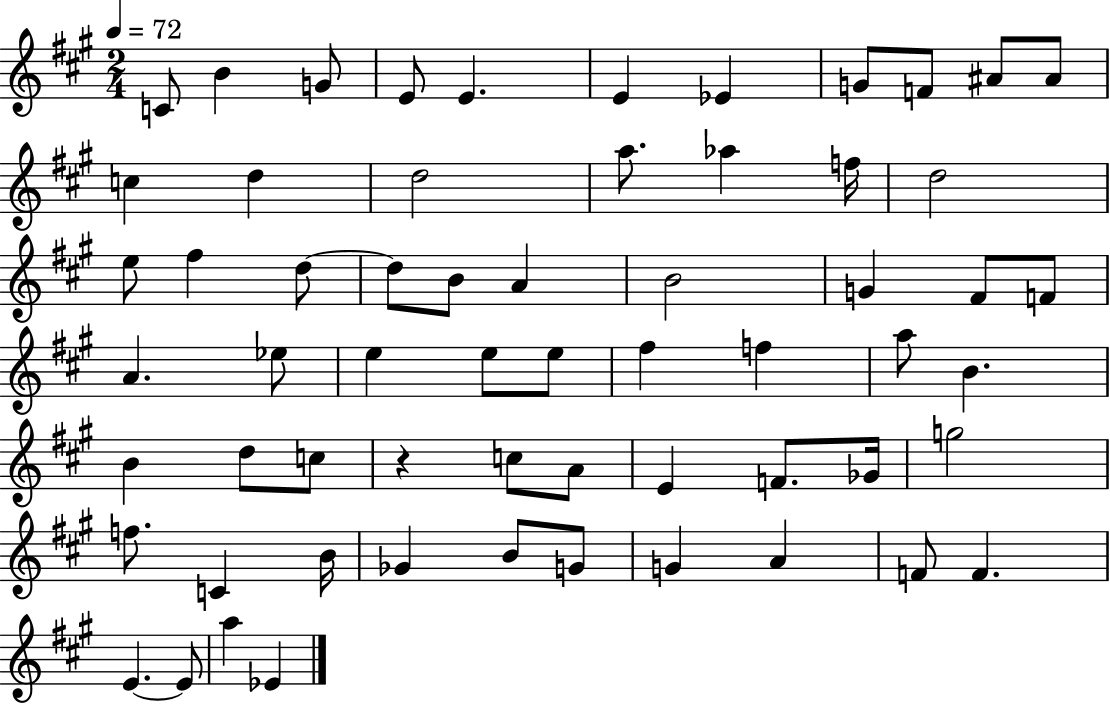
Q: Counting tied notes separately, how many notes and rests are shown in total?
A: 61